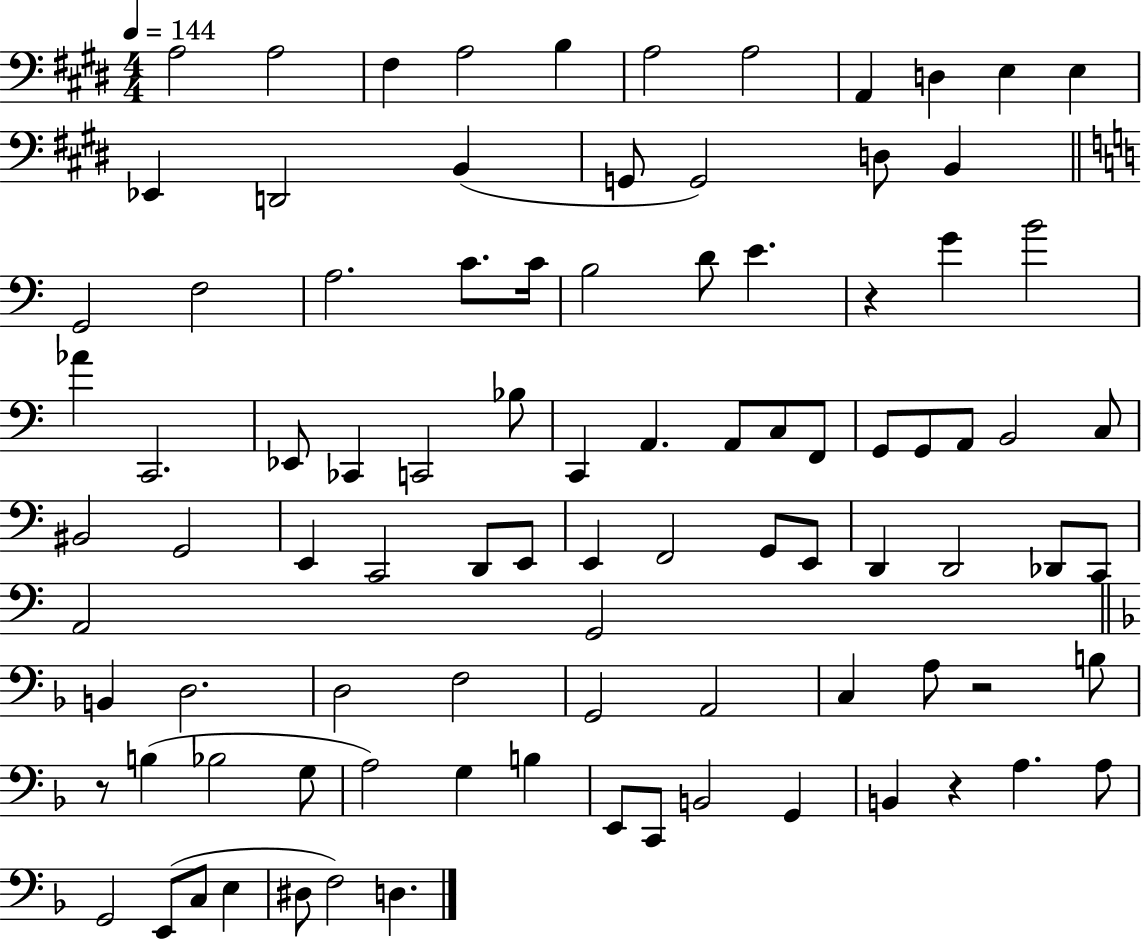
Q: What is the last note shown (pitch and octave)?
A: D3